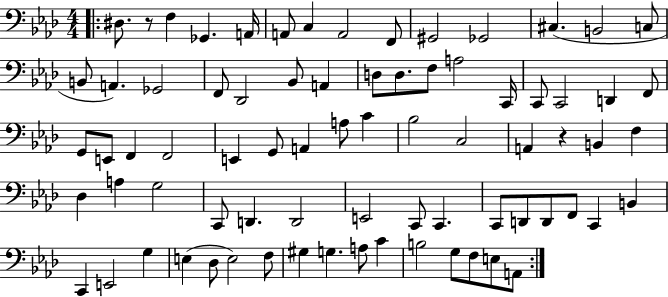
D#3/e. R/e F3/q Gb2/q. A2/s A2/e C3/q A2/h F2/e G#2/h Gb2/h C#3/q. B2/h C3/e B2/e A2/q. Gb2/h F2/e Db2/h Bb2/e A2/q D3/e D3/e. F3/e A3/h C2/s C2/e C2/h D2/q F2/e G2/e E2/e F2/q F2/h E2/q G2/e A2/q A3/e C4/q Bb3/h C3/h A2/q R/q B2/q F3/q Db3/q A3/q G3/h C2/e D2/q. D2/h E2/h C2/e C2/q. C2/e D2/e D2/e F2/e C2/q B2/q C2/q E2/h G3/q E3/q Db3/e E3/h F3/e G#3/q G3/q. A3/e C4/q B3/h G3/e F3/e E3/e A2/e